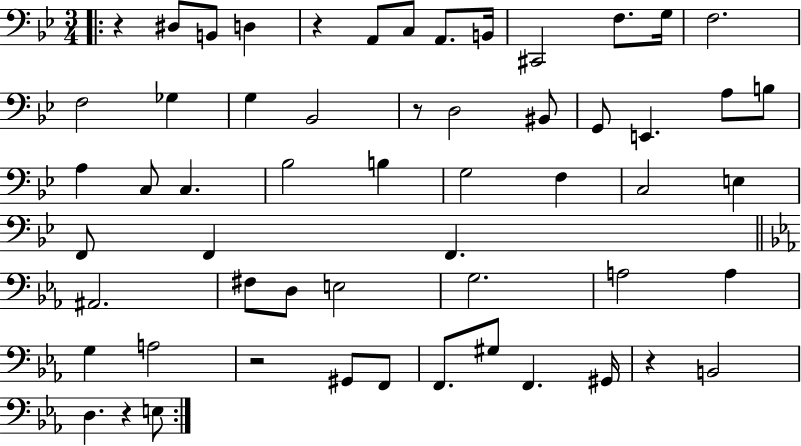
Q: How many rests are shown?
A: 6